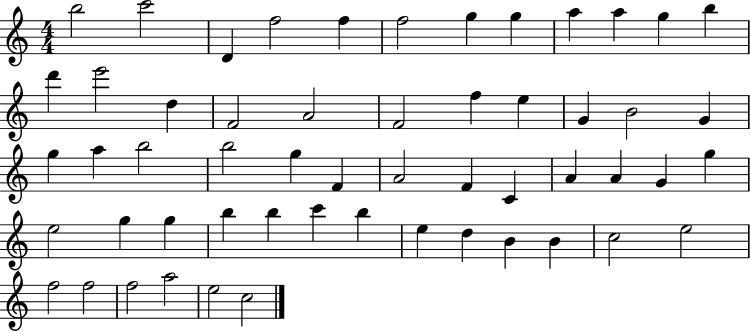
{
  \clef treble
  \numericTimeSignature
  \time 4/4
  \key c \major
  b''2 c'''2 | d'4 f''2 f''4 | f''2 g''4 g''4 | a''4 a''4 g''4 b''4 | \break d'''4 e'''2 d''4 | f'2 a'2 | f'2 f''4 e''4 | g'4 b'2 g'4 | \break g''4 a''4 b''2 | b''2 g''4 f'4 | a'2 f'4 c'4 | a'4 a'4 g'4 g''4 | \break e''2 g''4 g''4 | b''4 b''4 c'''4 b''4 | e''4 d''4 b'4 b'4 | c''2 e''2 | \break f''2 f''2 | f''2 a''2 | e''2 c''2 | \bar "|."
}